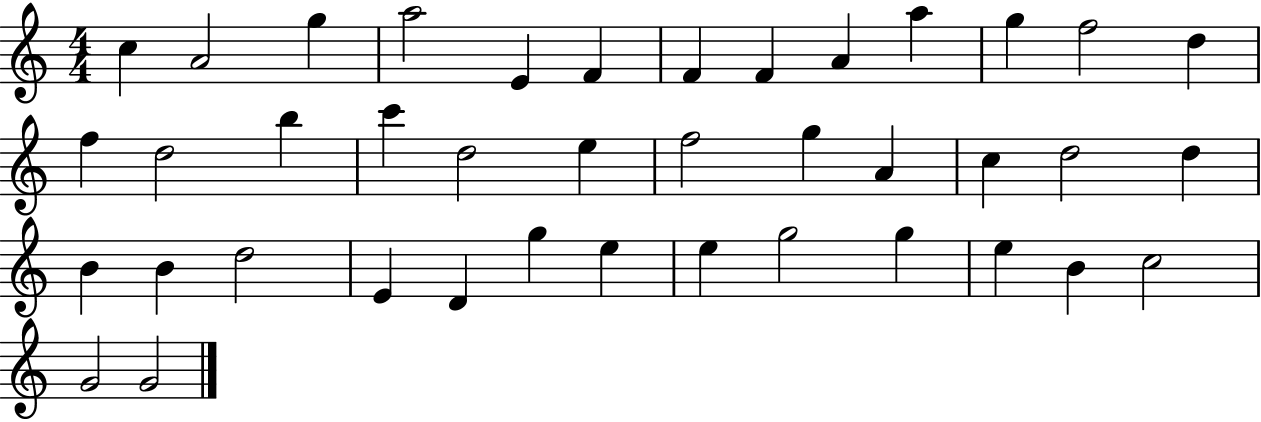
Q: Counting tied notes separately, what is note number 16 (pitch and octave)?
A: B5